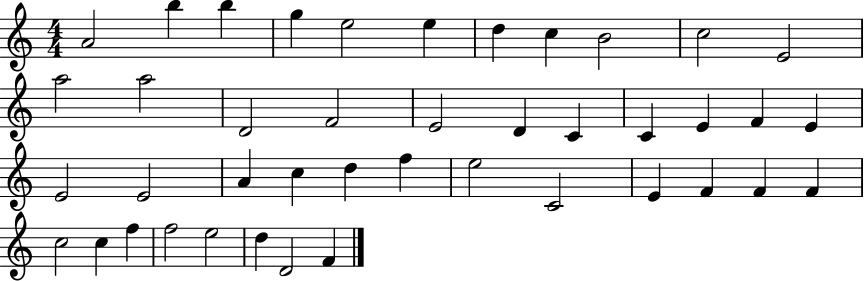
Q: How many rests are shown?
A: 0